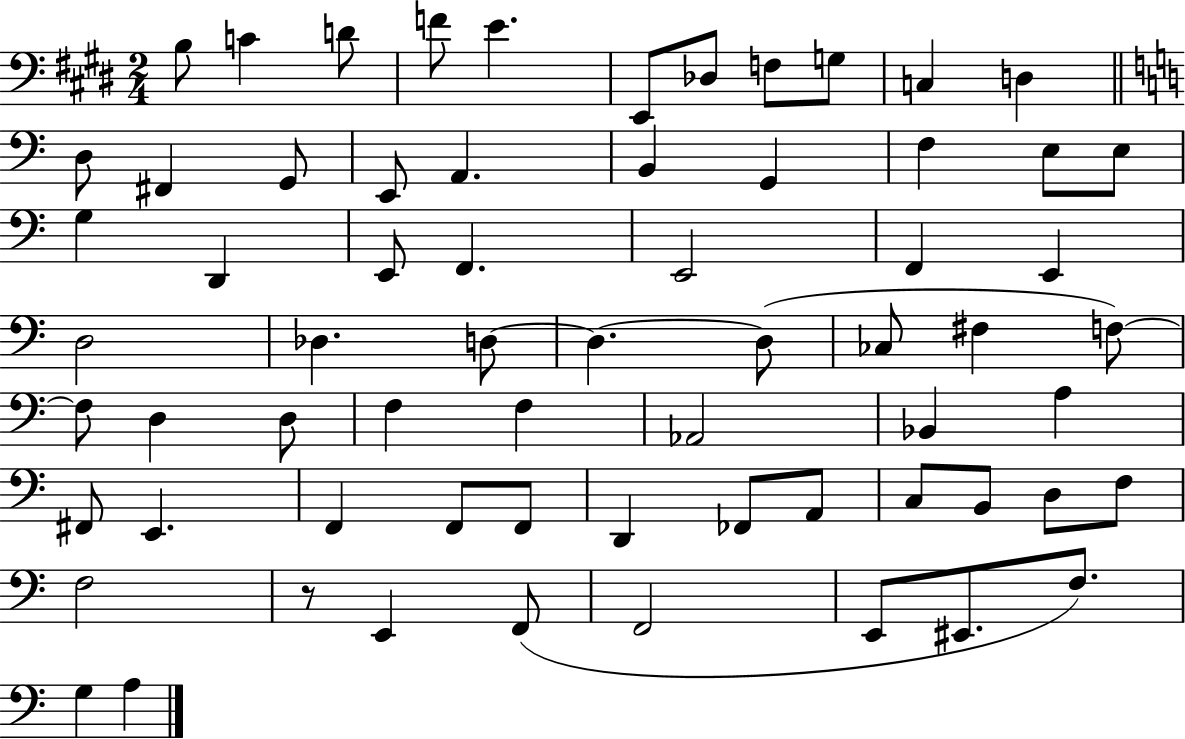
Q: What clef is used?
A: bass